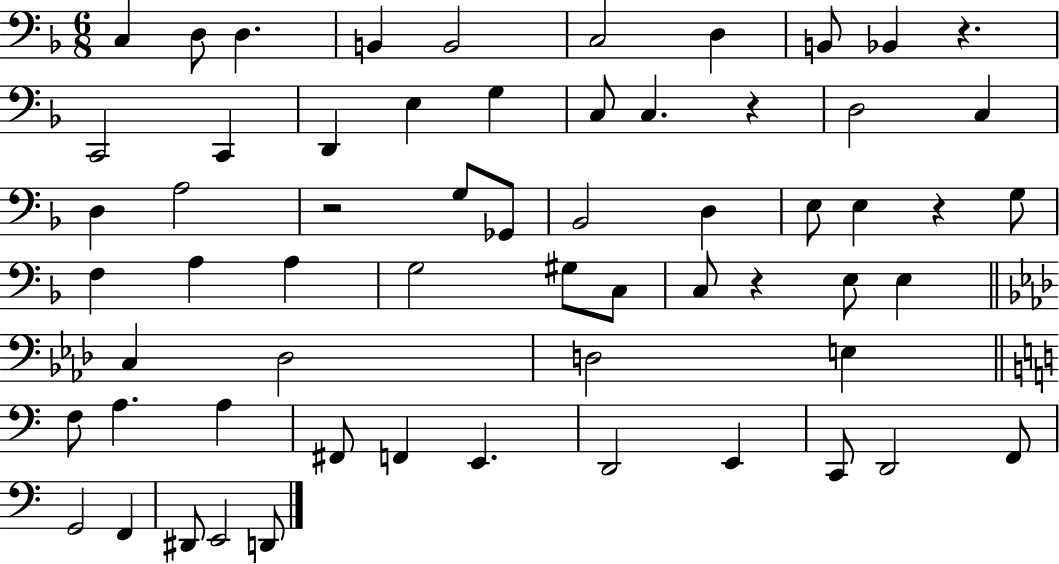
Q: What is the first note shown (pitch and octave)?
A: C3